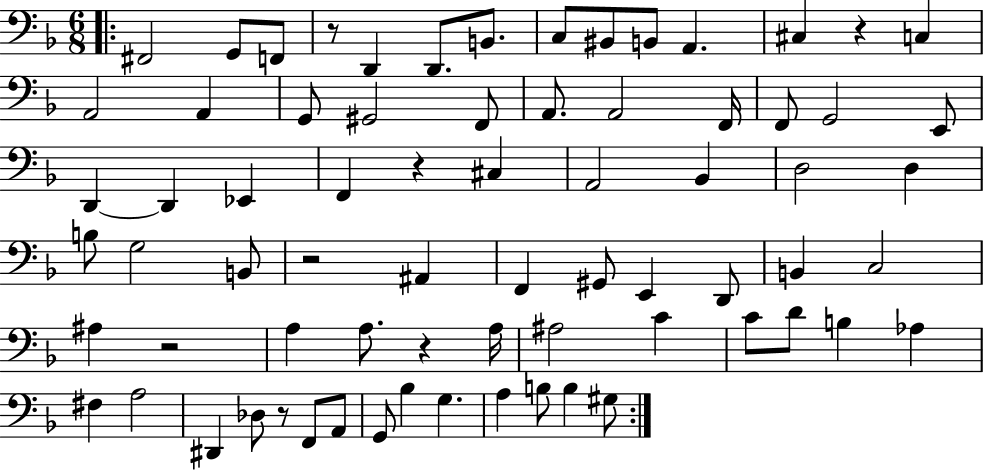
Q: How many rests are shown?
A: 7